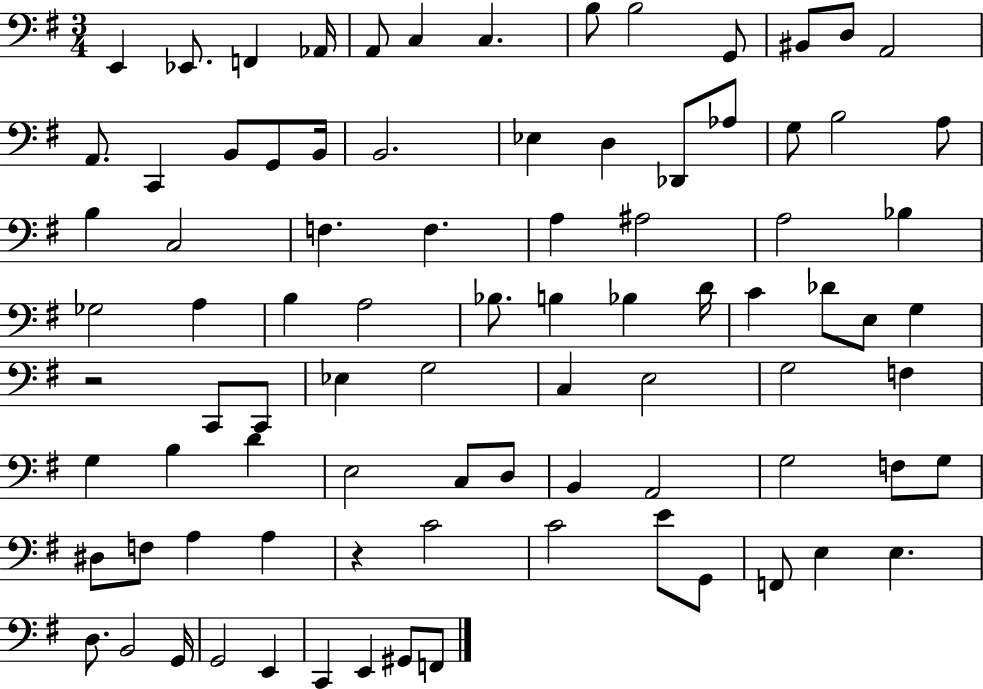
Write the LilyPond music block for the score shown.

{
  \clef bass
  \numericTimeSignature
  \time 3/4
  \key g \major
  e,4 ees,8. f,4 aes,16 | a,8 c4 c4. | b8 b2 g,8 | bis,8 d8 a,2 | \break a,8. c,4 b,8 g,8 b,16 | b,2. | ees4 d4 des,8 aes8 | g8 b2 a8 | \break b4 c2 | f4. f4. | a4 ais2 | a2 bes4 | \break ges2 a4 | b4 a2 | bes8. b4 bes4 d'16 | c'4 des'8 e8 g4 | \break r2 c,8 c,8 | ees4 g2 | c4 e2 | g2 f4 | \break g4 b4 d'4 | e2 c8 d8 | b,4 a,2 | g2 f8 g8 | \break dis8 f8 a4 a4 | r4 c'2 | c'2 e'8 g,8 | f,8 e4 e4. | \break d8. b,2 g,16 | g,2 e,4 | c,4 e,4 gis,8 f,8 | \bar "|."
}